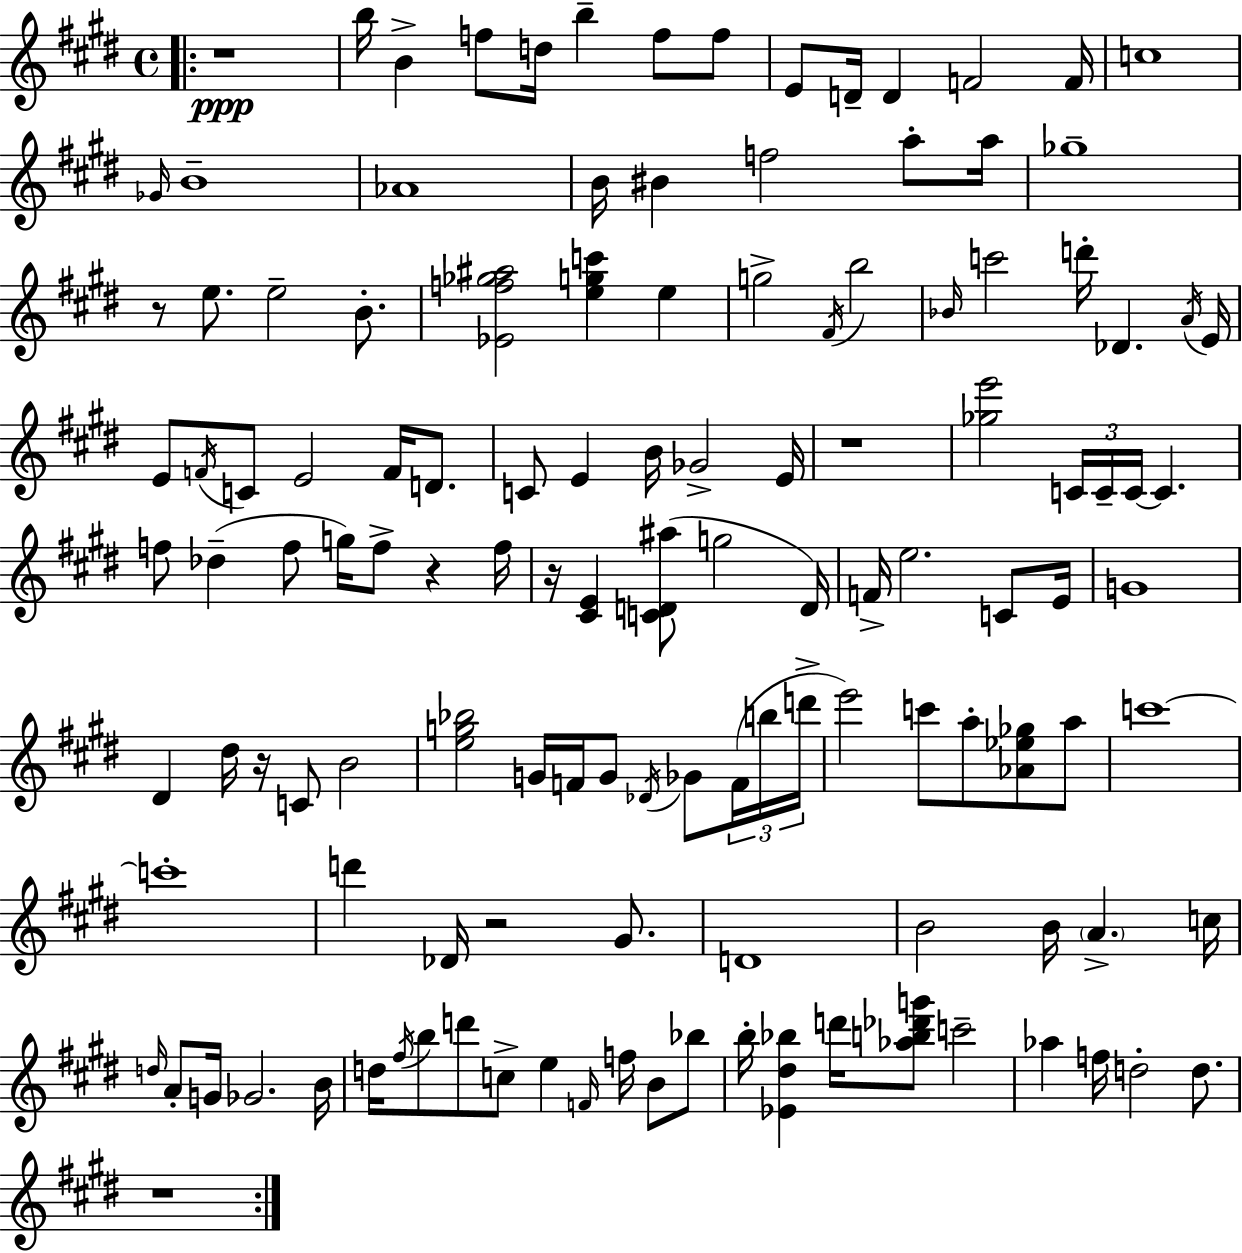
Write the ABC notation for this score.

X:1
T:
M:C
L:1/8
K:E
|: !ppp!z8 | b/2 !accent!B2 =f =d/2 !tenuto!b2 =f =f | E !tenuto!=D/2 =D2 =F4 =F/2 | =c8 |
{_G/2} !tenuto!B8 | _A8 | B/2 ^B2 =f4 .a a/2 | !tenuto!_g8 |
z e3/2 !tenuto!e4 .B3/2 | [_E=f_g^a]4 [=e=g=c']2 =e2 | !accent!=g4 {/F/2} b4 | {_B/2} =c'4 .=d'/2 _D3 {/A/2} E/2 |
E {/=F/2} =C E4 =F/2 =D3/2 | =C E2 B/2 !accent!_G4 E/2 | z8 | [_ge']4 (3=C/2 !tenuto!=C/2 =C/2- =C3 |
=f (!tenuto!_d2 =f =g/2) !accent!=f z2 =f/2 | z/2 [CE]2 ([=C=D^a] =g4 =D/2) | !accent!=F/2 e6 =C E/2 | =G8 |
D2 d/2 z/2 =C B4 | [e=g_b]4 =G/2 =F/2 =G {/_D/2} _G (3(=F/2 =b/2 !accent!=d'/2 | e'4) =c' .a [_A_e_g] =a | =c'8- |
.=c'8 | =d'2 _D/2 z4 G3/2 | =D8 | B4 B/2 !accent!A3 =c/2 |
{=d/2} .A =G/2 _G6 B/2 | =d/2 {/f/2} b =d' !accent!=c e2 {=F/2} =f/2 B _b | .b/2 [_Ed_b]2 =d'/2 [_a=b_d'=g'] !tenuto!=c'4 | _a2 =f/2 .=d4 =d3/2 |
z8 :|